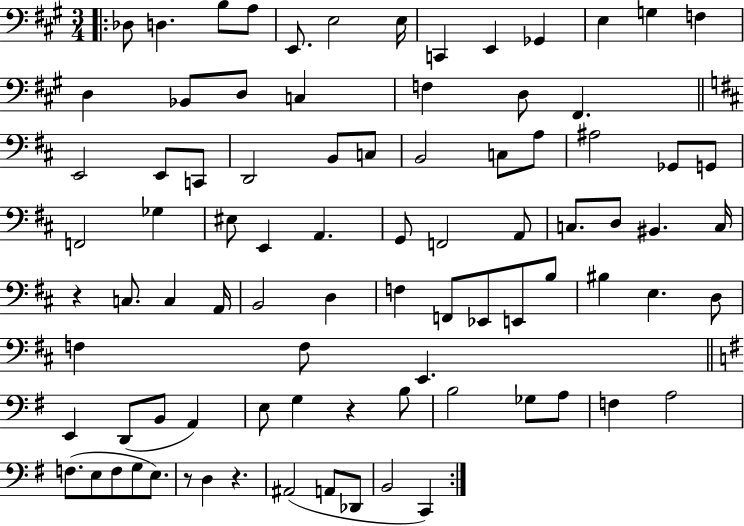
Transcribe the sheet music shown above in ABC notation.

X:1
T:
M:3/4
L:1/8
K:A clef=bass
|: _D, =D,3 B, A, | E,,3/2 E,4 E,/2 | =C,,2 E,,2 _G,,2 | E,2 =G,2 =F,2 |
D,2 _B,, D, =C,2 | =F,2 D, ^F,,3 ||
K:D clef=bass
E,,4 E,, =C,, | D,,4 B,, =C, | B,,4 =C, A, | ^A,4 _G,, =G,, |
=F,,4 _G,2 | ^E, =E,,2 A,,3 | G,, =F,,4 A,, | =C,3/2 D, ^B,,3 =C,/2 |
z2 =C,3/2 =C,2 A,,/2 | B,,4 D,2 | =F,2 =F,, _E,, =E,, B, | ^B,2 E,3 D, |
=F,2 =F, E,,3 ||
K:G clef=bass
E,,2 (D,, B,, A,,2) | E, G,2 z2 B, | B,4 _G, A, | =F,2 A,4 |
(=F,3/2 E, =F, G, E,3/2) | z D,2 z3 | (^A,,4 =A,, _D,, | B,,4 C,,2) :|